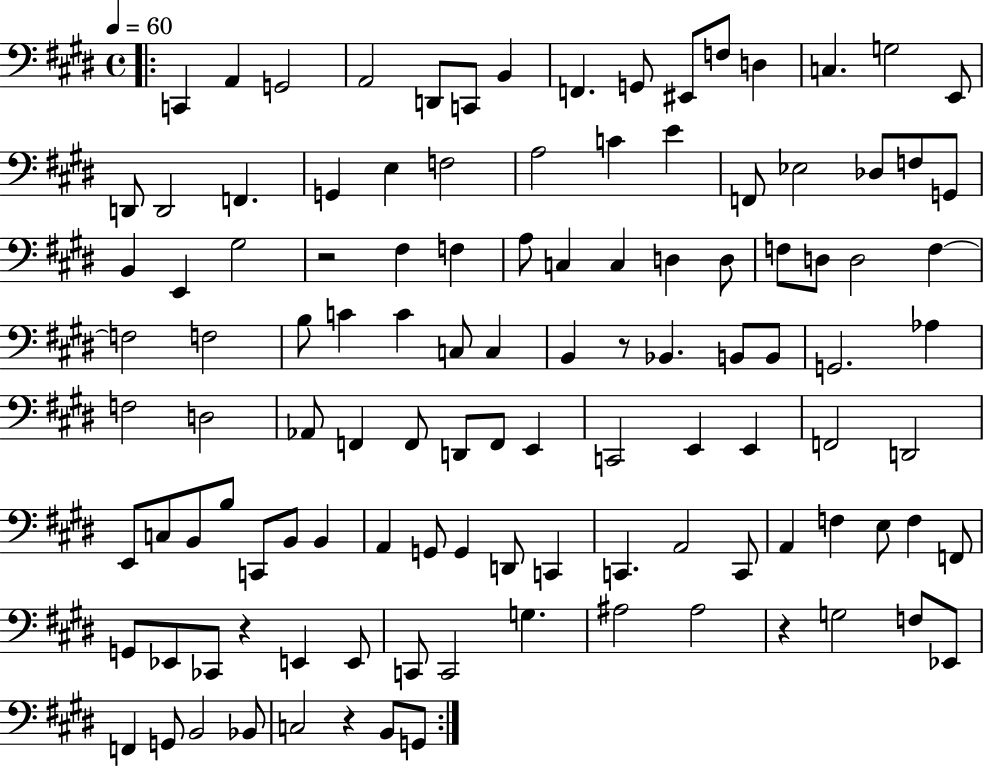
{
  \clef bass
  \time 4/4
  \defaultTimeSignature
  \key e \major
  \tempo 4 = 60
  \repeat volta 2 { \bar ".|:" c,4 a,4 g,2 | a,2 d,8 c,8 b,4 | f,4. g,8 eis,8 f8 d4 | c4. g2 e,8 | \break d,8 d,2 f,4. | g,4 e4 f2 | a2 c'4 e'4 | f,8 ees2 des8 f8 g,8 | \break b,4 e,4 gis2 | r2 fis4 f4 | a8 c4 c4 d4 d8 | f8 d8 d2 f4~ | \break f2 f2 | b8 c'4 c'4 c8 c4 | b,4 r8 bes,4. b,8 b,8 | g,2. aes4 | \break f2 d2 | aes,8 f,4 f,8 d,8 f,8 e,4 | c,2 e,4 e,4 | f,2 d,2 | \break e,8 c8 b,8 b8 c,8 b,8 b,4 | a,4 g,8 g,4 d,8 c,4 | c,4. a,2 c,8 | a,4 f4 e8 f4 f,8 | \break g,8 ees,8 ces,8 r4 e,4 e,8 | c,8 c,2 g4. | ais2 ais2 | r4 g2 f8 ees,8 | \break f,4 g,8 b,2 bes,8 | c2 r4 b,8 g,8 | }
}